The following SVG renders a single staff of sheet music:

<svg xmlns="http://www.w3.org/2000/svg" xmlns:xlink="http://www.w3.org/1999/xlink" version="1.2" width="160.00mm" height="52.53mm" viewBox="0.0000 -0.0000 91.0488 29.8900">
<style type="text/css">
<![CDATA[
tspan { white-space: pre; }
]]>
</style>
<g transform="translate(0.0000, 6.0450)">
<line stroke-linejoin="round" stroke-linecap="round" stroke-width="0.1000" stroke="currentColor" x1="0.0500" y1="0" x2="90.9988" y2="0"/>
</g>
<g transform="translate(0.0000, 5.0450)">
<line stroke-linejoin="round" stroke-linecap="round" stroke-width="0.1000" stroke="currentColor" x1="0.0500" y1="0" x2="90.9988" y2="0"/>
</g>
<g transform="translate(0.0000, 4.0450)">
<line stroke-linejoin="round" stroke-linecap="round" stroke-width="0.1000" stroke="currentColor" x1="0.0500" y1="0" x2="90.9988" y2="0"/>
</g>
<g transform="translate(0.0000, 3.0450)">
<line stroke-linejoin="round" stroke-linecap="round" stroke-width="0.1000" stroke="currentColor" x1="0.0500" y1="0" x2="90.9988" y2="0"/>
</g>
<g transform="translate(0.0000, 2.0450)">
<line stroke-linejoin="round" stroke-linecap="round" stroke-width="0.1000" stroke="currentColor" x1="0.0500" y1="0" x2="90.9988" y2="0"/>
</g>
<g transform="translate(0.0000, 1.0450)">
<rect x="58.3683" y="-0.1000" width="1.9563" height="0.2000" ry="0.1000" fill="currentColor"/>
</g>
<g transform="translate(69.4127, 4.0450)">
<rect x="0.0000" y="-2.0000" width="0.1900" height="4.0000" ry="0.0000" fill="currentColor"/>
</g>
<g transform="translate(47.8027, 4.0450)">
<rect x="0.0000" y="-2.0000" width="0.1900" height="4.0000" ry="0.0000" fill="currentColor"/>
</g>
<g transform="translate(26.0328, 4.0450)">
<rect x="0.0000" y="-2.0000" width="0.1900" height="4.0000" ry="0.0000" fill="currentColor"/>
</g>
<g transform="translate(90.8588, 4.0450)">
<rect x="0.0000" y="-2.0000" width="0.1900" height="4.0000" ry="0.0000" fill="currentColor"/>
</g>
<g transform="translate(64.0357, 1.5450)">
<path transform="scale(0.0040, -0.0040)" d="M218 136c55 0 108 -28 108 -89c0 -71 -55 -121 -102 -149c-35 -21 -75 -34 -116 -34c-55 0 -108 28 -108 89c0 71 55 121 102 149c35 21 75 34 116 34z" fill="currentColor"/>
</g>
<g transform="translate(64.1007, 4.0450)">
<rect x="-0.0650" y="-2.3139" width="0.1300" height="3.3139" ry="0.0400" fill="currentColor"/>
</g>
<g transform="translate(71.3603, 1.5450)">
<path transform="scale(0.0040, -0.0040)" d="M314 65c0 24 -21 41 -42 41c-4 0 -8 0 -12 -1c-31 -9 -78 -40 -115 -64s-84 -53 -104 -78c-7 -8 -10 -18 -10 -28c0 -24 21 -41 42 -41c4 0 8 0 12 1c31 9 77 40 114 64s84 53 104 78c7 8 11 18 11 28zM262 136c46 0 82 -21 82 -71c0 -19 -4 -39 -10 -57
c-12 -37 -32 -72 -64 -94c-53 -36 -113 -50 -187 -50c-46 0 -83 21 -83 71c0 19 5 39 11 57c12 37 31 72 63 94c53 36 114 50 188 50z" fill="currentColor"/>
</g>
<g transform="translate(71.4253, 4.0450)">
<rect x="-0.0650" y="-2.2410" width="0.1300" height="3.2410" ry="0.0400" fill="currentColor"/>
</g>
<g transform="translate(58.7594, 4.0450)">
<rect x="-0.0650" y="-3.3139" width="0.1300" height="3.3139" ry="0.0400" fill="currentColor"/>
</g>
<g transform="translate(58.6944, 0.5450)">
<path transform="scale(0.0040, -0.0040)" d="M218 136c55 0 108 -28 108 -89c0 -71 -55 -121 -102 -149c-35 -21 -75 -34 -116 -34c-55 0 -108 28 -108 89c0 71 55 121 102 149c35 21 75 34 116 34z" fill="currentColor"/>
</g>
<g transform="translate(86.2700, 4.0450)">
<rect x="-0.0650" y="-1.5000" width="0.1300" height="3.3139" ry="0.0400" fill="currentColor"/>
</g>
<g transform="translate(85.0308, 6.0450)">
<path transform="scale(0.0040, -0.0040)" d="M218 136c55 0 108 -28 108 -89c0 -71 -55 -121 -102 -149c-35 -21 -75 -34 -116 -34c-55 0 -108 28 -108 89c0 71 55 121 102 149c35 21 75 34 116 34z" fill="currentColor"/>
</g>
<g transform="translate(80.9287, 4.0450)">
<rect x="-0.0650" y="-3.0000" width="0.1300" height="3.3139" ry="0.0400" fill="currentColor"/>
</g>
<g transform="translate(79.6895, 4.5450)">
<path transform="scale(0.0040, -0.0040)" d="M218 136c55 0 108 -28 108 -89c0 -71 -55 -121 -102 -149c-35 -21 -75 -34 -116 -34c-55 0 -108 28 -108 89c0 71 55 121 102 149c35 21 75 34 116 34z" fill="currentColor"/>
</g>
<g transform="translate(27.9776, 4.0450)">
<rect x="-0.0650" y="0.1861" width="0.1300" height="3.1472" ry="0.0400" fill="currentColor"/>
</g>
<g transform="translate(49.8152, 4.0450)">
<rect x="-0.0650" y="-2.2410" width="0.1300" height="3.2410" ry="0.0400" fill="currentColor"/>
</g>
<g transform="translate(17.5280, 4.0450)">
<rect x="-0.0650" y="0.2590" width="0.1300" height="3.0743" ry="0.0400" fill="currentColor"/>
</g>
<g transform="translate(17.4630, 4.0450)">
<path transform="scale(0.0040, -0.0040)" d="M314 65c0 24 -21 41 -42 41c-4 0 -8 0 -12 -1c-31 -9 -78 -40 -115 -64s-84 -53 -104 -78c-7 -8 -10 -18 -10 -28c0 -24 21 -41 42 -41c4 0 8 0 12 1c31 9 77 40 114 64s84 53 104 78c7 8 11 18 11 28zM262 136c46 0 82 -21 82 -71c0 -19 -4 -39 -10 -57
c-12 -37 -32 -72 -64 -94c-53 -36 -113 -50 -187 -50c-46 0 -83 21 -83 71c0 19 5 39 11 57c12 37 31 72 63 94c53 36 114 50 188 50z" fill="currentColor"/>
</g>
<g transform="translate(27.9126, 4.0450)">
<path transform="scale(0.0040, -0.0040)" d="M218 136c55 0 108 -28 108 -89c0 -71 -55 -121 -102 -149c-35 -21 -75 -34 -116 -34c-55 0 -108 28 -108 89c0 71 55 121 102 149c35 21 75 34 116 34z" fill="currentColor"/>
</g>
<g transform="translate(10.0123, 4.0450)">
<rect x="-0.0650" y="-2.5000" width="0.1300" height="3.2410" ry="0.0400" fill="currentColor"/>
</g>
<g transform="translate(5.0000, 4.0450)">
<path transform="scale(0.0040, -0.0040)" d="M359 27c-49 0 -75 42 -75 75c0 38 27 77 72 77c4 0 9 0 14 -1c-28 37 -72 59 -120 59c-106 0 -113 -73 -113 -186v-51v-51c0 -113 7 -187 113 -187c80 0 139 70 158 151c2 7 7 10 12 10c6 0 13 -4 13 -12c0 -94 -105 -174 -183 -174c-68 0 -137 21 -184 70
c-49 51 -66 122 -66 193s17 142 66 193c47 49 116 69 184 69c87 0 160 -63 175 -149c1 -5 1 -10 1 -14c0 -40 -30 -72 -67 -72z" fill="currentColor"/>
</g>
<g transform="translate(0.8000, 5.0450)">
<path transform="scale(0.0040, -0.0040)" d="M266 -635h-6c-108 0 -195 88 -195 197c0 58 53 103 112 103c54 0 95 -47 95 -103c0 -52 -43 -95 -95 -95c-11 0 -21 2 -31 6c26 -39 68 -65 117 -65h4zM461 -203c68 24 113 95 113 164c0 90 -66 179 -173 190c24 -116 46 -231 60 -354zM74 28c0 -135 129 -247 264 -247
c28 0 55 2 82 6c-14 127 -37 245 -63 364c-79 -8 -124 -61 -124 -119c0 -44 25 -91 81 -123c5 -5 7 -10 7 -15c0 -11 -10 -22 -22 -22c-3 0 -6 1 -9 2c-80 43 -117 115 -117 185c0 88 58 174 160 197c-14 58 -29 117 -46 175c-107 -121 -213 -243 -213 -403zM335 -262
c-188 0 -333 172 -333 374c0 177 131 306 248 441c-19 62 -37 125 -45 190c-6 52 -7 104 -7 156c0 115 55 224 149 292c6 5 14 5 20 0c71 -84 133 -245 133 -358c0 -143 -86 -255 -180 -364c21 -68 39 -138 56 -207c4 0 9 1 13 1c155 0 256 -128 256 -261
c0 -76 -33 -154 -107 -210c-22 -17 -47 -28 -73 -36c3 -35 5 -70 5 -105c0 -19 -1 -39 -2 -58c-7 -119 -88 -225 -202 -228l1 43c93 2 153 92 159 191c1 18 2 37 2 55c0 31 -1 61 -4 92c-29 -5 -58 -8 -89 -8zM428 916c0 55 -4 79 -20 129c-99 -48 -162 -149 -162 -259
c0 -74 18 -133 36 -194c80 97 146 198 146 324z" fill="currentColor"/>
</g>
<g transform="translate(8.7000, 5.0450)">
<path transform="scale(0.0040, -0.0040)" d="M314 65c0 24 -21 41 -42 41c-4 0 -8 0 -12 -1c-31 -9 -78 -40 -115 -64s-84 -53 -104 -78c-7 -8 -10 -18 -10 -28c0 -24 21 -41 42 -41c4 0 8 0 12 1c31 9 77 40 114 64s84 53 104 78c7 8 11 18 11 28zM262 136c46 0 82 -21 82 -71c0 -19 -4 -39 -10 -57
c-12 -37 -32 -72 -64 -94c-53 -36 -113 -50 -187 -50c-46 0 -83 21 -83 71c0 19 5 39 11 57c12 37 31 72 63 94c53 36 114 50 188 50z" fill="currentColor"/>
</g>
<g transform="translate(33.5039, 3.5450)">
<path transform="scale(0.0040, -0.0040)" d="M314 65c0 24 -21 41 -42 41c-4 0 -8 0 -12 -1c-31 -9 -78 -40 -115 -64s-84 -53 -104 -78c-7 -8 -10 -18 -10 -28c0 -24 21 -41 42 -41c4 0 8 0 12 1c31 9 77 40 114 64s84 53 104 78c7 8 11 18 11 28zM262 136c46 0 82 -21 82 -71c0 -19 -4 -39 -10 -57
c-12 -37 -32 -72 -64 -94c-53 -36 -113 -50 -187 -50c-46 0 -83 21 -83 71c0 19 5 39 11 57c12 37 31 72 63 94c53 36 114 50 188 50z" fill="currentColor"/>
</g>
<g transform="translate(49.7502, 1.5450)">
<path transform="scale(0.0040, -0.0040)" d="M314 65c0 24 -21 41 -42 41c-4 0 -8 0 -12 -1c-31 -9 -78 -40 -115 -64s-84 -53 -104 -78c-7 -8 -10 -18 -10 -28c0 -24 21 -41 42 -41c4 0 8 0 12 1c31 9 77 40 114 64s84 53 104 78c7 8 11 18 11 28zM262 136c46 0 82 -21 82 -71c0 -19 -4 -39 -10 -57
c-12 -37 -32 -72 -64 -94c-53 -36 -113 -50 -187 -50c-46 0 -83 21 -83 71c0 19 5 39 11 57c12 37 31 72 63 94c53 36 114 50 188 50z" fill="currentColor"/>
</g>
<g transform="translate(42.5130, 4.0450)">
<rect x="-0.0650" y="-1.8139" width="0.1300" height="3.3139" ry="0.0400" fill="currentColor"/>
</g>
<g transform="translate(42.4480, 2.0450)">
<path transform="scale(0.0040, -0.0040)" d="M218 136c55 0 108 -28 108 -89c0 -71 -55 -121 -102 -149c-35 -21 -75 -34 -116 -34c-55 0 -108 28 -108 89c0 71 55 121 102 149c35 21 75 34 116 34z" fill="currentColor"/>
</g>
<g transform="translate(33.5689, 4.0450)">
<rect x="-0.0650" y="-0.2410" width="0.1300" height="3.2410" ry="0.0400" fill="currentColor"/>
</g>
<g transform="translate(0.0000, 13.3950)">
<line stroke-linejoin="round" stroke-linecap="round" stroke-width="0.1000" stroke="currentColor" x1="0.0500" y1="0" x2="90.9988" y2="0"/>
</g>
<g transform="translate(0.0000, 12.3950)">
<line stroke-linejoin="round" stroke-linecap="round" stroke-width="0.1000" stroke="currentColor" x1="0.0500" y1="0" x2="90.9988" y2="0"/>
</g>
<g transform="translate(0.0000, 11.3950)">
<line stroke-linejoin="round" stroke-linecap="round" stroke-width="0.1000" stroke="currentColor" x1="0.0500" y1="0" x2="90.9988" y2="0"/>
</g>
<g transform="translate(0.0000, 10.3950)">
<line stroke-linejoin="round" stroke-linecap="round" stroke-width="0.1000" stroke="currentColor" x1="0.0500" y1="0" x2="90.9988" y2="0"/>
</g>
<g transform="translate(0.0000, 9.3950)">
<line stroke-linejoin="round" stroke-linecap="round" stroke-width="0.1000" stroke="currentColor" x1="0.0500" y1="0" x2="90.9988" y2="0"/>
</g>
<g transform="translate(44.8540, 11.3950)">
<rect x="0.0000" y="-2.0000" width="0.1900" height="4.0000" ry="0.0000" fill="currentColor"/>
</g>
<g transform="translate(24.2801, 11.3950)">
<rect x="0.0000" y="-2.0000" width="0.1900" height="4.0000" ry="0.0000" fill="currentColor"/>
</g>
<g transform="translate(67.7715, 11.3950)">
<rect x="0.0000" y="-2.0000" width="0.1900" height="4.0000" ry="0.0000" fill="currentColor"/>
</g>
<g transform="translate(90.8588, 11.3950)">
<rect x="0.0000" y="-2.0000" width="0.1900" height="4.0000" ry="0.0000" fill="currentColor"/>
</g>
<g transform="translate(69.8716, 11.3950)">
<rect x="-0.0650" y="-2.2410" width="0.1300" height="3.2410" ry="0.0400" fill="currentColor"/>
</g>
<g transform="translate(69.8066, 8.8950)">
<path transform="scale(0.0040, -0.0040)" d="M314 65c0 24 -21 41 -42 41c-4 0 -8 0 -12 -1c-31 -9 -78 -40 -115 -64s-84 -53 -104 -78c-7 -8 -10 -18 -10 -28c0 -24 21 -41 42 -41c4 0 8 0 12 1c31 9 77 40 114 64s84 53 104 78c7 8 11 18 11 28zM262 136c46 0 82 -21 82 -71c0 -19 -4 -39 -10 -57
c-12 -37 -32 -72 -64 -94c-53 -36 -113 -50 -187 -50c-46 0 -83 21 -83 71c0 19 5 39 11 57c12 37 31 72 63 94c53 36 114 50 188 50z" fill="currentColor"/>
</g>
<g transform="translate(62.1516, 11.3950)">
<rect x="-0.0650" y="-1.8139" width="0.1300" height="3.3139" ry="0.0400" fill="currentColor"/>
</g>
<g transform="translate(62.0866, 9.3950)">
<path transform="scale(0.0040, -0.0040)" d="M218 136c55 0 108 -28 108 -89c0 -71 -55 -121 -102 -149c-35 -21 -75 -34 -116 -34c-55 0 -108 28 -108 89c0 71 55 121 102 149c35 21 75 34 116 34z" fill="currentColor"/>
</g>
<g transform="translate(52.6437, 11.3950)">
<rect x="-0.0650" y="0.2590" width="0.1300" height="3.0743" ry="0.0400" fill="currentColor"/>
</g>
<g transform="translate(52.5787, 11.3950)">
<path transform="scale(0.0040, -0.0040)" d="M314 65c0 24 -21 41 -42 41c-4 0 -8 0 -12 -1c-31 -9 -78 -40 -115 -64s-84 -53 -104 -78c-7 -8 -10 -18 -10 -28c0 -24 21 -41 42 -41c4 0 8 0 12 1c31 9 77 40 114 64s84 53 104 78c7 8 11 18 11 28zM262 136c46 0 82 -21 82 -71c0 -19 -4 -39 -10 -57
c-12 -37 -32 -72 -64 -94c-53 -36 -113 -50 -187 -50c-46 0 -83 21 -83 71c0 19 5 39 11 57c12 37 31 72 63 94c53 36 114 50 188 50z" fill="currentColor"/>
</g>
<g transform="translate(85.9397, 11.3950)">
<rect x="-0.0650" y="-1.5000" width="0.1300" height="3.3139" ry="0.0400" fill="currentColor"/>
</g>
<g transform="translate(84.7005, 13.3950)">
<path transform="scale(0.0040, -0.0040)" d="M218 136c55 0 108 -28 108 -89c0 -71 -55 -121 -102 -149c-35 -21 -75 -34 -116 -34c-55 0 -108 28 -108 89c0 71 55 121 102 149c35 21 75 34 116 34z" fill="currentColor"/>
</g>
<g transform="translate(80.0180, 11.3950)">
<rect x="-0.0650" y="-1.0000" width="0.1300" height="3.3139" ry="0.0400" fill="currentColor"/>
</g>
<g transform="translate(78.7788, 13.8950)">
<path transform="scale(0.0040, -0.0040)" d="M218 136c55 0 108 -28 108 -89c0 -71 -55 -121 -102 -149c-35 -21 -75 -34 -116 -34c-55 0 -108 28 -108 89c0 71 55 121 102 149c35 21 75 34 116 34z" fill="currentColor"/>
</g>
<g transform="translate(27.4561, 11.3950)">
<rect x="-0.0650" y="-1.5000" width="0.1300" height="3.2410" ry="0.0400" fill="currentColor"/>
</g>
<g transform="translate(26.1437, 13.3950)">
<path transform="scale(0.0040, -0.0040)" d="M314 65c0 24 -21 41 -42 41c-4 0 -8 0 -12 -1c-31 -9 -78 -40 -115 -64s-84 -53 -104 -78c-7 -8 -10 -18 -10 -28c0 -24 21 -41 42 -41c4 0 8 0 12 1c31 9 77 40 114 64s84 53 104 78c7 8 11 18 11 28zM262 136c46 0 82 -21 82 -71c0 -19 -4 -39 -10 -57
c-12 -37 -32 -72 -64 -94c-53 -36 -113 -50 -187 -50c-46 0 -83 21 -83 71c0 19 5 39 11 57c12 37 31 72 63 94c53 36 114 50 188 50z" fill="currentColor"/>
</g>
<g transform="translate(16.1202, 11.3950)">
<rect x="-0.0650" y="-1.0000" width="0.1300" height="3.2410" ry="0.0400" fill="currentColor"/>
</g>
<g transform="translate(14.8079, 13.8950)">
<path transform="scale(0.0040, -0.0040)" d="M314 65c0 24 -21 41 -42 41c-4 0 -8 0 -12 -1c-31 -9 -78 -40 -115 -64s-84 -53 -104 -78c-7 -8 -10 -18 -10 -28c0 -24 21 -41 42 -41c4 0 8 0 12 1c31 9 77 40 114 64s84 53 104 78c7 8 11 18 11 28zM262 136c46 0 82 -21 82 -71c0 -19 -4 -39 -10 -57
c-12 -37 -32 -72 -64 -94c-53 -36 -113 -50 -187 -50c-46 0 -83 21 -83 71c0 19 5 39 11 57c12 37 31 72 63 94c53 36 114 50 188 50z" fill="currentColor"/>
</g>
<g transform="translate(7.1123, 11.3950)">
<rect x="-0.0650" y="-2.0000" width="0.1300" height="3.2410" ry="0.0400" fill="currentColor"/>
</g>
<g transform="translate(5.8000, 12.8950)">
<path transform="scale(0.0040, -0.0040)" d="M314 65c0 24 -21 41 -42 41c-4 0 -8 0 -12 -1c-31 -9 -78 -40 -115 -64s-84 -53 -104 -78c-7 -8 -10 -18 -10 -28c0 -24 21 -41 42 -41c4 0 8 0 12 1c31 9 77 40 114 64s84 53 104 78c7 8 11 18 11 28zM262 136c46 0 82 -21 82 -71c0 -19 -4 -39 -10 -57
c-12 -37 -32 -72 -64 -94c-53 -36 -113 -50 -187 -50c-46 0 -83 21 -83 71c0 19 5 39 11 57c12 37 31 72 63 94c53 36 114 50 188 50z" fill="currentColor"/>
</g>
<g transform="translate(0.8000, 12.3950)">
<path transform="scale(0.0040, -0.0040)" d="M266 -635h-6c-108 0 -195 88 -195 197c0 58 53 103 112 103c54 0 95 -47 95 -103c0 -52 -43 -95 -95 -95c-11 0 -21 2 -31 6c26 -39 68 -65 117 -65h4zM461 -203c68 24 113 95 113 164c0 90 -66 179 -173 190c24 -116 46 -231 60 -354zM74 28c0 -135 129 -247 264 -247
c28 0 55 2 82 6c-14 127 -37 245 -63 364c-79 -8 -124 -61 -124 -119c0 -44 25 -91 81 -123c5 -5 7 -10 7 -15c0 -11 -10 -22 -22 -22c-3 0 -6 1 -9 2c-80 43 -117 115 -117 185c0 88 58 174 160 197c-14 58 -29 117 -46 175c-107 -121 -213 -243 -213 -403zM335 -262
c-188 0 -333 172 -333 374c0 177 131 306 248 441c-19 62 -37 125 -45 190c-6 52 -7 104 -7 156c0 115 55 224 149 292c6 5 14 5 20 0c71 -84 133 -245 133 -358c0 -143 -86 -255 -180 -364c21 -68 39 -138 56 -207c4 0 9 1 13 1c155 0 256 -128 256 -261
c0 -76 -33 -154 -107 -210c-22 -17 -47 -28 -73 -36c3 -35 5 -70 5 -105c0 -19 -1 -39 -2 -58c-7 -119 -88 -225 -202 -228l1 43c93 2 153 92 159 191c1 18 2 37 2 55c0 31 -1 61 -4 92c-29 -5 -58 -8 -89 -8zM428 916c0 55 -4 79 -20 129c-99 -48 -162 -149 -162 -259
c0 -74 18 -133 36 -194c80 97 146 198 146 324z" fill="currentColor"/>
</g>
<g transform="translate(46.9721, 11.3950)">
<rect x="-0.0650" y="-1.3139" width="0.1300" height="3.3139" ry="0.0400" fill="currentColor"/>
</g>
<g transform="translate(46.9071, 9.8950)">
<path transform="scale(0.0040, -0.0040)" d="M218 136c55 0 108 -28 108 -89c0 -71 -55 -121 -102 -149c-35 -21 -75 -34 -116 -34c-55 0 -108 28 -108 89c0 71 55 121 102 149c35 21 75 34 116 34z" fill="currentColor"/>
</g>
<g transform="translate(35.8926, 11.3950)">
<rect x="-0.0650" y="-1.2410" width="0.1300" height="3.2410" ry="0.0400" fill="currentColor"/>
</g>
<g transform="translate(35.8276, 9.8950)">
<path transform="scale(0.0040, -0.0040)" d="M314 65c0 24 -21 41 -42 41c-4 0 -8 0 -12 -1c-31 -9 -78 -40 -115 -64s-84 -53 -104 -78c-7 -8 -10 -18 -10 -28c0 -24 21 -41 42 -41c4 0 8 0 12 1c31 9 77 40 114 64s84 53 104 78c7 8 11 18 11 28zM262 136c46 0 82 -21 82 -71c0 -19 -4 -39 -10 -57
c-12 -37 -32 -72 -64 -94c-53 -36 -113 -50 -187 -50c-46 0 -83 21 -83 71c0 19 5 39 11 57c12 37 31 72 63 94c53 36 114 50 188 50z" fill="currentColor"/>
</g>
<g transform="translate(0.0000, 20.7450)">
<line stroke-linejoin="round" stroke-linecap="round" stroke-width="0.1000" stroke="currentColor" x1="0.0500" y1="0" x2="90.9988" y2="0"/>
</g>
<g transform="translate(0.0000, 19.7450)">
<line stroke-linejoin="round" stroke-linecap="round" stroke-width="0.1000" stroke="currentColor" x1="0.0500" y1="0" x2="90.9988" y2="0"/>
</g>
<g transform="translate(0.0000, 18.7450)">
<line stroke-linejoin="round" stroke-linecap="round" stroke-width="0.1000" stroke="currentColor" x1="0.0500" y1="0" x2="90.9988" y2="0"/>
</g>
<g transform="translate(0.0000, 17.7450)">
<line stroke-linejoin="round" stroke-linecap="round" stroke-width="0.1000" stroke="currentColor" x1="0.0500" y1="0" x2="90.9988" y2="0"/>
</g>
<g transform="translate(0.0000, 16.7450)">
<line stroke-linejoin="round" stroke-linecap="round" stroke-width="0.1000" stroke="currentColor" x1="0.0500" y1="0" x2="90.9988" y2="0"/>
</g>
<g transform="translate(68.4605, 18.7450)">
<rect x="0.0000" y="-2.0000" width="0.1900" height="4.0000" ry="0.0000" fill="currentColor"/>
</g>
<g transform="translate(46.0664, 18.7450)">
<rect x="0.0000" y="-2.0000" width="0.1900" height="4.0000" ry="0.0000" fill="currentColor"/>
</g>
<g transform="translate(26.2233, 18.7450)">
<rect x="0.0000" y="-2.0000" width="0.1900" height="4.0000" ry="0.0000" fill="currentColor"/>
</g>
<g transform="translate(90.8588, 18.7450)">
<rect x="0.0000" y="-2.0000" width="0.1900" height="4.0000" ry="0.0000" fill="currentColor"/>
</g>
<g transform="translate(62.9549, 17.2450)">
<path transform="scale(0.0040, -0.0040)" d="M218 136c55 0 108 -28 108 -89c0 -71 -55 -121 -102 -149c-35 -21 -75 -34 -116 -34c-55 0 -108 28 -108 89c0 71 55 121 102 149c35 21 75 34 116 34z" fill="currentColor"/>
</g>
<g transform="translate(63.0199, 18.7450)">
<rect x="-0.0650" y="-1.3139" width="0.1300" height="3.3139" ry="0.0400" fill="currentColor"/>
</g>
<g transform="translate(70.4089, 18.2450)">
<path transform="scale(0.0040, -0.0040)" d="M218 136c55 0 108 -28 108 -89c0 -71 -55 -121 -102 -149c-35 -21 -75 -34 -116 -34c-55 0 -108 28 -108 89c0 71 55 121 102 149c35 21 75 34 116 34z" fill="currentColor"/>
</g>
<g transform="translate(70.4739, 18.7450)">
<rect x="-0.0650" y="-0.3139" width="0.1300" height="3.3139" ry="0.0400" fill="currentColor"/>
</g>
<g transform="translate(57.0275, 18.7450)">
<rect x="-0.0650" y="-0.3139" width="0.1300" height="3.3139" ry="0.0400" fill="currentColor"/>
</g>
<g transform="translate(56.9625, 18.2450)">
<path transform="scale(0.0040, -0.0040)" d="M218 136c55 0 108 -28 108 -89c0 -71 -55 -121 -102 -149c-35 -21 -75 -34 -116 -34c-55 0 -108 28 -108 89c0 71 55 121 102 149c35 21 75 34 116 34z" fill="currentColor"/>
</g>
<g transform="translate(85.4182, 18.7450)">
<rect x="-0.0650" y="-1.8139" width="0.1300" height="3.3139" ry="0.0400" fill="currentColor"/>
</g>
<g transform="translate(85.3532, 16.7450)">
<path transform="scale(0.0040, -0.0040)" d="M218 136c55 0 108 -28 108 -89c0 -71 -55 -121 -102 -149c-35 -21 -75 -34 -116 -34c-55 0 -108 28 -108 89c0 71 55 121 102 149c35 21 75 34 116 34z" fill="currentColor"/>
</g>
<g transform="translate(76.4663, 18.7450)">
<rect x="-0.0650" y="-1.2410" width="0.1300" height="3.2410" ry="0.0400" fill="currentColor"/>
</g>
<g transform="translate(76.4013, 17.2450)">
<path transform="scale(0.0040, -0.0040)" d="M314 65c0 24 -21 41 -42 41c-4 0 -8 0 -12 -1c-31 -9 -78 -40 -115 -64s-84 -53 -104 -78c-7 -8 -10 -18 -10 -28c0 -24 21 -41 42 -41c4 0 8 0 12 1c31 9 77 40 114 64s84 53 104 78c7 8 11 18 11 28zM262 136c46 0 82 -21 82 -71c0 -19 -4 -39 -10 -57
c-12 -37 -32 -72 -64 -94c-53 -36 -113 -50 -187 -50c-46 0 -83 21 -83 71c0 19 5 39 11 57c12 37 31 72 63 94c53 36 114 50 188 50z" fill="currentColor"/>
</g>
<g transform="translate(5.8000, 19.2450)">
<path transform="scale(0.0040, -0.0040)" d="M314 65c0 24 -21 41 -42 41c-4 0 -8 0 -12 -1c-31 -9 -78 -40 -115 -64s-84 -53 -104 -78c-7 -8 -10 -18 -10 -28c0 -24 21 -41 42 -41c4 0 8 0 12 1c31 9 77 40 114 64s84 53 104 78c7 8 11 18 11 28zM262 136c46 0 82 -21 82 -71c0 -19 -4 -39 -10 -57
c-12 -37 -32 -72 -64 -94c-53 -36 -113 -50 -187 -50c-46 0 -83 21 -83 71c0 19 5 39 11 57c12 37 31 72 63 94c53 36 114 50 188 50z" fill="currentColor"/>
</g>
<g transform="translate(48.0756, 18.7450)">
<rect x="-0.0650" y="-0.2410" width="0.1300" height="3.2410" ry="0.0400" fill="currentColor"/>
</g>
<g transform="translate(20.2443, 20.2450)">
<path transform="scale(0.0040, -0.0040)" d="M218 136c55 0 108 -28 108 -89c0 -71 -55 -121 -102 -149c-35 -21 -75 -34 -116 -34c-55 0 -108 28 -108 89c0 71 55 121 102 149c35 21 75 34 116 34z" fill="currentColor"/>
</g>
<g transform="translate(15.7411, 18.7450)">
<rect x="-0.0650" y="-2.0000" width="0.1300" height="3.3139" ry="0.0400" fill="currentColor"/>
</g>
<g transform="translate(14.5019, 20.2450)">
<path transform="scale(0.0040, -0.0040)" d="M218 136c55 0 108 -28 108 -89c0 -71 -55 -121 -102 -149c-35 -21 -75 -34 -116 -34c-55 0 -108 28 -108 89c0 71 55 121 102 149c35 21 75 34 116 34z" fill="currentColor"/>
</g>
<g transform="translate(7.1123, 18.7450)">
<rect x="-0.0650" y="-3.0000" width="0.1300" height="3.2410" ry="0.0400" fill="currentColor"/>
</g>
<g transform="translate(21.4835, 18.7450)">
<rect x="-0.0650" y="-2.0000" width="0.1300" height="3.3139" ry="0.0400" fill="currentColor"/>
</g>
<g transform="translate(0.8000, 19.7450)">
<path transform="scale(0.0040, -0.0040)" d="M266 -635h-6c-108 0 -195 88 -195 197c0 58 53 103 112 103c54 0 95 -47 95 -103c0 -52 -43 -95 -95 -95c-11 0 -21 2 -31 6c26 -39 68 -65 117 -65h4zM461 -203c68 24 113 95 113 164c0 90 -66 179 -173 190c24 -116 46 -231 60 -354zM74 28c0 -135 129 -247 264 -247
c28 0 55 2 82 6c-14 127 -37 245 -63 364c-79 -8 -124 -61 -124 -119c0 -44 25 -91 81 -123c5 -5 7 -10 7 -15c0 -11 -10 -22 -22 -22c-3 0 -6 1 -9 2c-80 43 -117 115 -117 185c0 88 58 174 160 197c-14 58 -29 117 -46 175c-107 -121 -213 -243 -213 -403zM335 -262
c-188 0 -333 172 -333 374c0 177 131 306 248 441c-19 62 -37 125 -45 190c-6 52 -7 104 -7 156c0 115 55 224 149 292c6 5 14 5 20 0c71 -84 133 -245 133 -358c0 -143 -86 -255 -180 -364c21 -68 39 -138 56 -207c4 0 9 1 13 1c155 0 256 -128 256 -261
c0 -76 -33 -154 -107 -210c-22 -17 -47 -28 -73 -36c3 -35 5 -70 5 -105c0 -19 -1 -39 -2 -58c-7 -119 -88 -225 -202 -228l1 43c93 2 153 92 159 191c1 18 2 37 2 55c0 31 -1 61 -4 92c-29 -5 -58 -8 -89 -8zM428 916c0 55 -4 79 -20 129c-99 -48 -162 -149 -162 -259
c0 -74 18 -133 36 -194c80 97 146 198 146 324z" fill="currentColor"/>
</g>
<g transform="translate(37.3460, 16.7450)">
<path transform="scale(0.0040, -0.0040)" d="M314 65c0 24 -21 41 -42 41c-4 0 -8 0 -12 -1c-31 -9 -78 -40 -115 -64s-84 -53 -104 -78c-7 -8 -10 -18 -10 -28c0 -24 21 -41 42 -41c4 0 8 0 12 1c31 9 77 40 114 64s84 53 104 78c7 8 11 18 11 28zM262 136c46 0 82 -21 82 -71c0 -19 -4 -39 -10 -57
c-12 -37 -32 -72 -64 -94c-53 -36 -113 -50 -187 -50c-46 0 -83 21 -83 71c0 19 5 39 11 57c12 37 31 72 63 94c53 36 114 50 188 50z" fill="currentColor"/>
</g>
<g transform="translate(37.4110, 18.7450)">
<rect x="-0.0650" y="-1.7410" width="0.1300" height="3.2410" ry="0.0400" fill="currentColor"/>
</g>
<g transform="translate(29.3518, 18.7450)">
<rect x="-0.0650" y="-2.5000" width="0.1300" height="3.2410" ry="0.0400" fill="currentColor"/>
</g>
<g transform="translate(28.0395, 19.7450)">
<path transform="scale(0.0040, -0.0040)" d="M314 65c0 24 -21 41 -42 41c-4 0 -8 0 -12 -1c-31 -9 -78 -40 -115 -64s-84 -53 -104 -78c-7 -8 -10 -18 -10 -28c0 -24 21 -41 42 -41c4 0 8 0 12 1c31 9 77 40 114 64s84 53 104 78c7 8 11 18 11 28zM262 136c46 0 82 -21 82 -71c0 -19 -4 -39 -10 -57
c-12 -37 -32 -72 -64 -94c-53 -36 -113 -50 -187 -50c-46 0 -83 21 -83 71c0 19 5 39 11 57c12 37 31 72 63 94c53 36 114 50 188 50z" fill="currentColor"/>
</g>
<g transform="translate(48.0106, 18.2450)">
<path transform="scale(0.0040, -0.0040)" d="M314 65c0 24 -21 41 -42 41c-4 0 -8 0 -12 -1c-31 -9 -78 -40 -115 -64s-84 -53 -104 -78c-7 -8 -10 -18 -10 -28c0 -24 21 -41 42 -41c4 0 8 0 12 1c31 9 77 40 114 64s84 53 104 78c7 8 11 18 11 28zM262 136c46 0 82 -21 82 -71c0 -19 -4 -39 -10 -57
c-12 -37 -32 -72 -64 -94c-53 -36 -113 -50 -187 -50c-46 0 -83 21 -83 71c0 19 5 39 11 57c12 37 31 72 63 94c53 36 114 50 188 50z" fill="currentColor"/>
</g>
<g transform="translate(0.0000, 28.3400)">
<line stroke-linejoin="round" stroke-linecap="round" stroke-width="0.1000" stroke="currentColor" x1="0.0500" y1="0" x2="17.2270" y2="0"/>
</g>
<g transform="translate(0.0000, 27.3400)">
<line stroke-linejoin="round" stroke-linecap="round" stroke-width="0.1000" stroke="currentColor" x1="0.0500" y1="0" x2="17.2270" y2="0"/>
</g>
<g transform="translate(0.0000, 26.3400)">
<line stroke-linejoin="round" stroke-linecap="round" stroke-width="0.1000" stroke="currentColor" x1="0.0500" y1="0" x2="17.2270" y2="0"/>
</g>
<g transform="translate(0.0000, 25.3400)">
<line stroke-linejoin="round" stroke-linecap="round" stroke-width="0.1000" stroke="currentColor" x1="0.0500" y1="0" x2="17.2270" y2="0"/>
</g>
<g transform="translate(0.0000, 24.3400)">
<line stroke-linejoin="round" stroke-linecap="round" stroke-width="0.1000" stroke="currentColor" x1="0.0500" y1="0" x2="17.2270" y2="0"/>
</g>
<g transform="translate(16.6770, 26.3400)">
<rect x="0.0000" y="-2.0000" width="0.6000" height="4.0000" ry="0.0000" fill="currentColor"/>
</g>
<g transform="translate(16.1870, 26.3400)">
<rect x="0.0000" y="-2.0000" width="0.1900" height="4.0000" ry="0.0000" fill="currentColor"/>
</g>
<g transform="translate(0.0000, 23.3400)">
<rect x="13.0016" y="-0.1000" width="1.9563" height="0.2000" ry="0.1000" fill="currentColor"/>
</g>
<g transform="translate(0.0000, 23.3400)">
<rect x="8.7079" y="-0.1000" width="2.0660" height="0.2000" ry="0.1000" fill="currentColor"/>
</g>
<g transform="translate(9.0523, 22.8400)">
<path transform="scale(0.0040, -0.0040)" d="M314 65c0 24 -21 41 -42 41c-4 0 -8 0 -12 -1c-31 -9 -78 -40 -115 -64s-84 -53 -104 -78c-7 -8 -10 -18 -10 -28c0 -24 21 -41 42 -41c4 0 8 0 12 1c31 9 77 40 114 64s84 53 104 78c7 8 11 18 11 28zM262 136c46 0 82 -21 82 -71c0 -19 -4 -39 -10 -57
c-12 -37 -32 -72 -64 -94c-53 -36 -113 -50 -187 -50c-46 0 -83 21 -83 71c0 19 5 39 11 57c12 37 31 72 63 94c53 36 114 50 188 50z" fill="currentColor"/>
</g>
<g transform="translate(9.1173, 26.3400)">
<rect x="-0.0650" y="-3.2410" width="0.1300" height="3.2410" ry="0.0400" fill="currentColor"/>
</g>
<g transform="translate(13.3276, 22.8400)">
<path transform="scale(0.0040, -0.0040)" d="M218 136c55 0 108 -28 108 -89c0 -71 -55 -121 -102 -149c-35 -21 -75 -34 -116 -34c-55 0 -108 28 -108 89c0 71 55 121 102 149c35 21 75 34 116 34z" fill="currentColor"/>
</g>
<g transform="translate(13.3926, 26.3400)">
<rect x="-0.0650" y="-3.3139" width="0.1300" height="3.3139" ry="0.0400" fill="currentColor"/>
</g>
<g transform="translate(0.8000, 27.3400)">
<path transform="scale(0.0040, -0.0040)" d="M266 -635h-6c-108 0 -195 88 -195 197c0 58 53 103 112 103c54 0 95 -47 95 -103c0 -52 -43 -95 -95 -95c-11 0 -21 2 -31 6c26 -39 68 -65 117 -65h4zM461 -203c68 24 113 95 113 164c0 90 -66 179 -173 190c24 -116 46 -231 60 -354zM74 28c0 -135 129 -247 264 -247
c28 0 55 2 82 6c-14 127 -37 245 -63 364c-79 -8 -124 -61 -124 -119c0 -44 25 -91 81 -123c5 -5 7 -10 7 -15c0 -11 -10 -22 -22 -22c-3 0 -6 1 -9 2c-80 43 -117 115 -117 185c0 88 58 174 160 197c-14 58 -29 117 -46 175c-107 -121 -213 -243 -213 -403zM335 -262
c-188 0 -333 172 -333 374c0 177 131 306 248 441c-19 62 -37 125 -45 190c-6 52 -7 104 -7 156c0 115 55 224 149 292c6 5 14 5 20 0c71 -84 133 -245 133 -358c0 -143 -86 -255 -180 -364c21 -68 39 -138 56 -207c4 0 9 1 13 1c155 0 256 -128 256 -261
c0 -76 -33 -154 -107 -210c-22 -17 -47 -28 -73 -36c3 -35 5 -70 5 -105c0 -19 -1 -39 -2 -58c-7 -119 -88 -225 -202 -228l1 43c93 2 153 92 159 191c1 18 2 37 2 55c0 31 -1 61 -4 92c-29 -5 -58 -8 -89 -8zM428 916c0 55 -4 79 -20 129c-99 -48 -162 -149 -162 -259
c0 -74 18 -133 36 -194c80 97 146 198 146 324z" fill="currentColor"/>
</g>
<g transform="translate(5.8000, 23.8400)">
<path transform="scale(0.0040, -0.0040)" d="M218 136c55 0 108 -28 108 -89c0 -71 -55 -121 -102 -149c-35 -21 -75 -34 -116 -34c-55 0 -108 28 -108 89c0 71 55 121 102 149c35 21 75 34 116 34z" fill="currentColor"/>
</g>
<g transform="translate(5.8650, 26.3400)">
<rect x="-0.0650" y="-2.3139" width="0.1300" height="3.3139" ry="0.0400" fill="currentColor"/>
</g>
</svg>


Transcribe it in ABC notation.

X:1
T:
M:C
L:1/8
K:C
G4 B4 | B2 c4 f2 | g4 b2 g2 | g4 A2 E2 |
F4 D4 | E4 e4 | e2 B4 f2 | g4 D2 E2 |
A4 F2 F2 | G4 f4 | c4 c2 e2 | c2 e4 f2 |
g2 b4 b2 |]